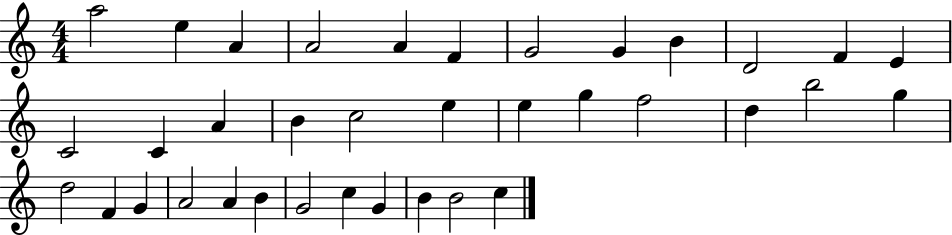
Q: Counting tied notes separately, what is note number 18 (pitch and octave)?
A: E5